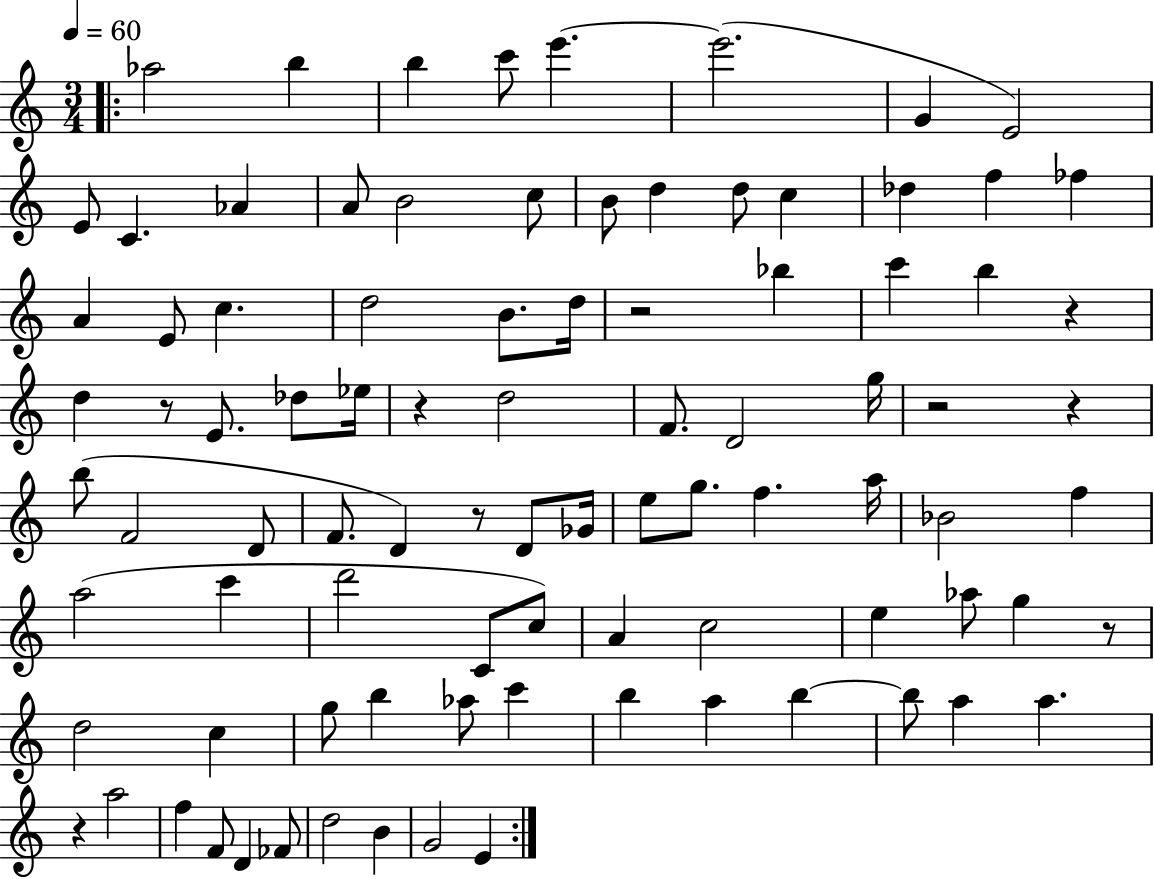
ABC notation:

X:1
T:
M:3/4
L:1/8
Q:1/4=60
K:C
|: _a4 b2 | b2 c' e'3- | (e'6 | G2 E4) |
E C3 _A2 | A B4 c | B d2 d c2 | _d2 f2 _f2 |
A2 E c3 | d4 B3/2 d/2 | z4 _b2 | c'2 b2 z2 |
d2 z E3/2 _d _e/2 | z2 d4 | F3/2 D4 g/2 | z4 z2 |
(b F4 D | F3/2 D2) z D _G/2 | e g3/2 f3 a/2 | _B4 f2 |
(a4 c'2 | d'4 C c) | A2 c4 | e2 _a g2 z |
d4 c2 | g b2 _a c'2 | b2 a2 b2- | b a2 a3 |
z2 a4 | f2 F D2 _F | d4 B2 | G4 E2 :|